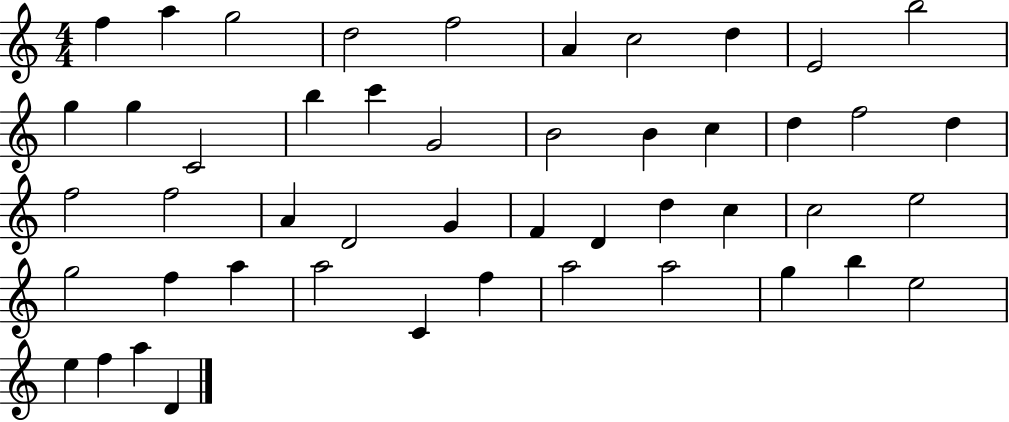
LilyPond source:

{
  \clef treble
  \numericTimeSignature
  \time 4/4
  \key c \major
  f''4 a''4 g''2 | d''2 f''2 | a'4 c''2 d''4 | e'2 b''2 | \break g''4 g''4 c'2 | b''4 c'''4 g'2 | b'2 b'4 c''4 | d''4 f''2 d''4 | \break f''2 f''2 | a'4 d'2 g'4 | f'4 d'4 d''4 c''4 | c''2 e''2 | \break g''2 f''4 a''4 | a''2 c'4 f''4 | a''2 a''2 | g''4 b''4 e''2 | \break e''4 f''4 a''4 d'4 | \bar "|."
}